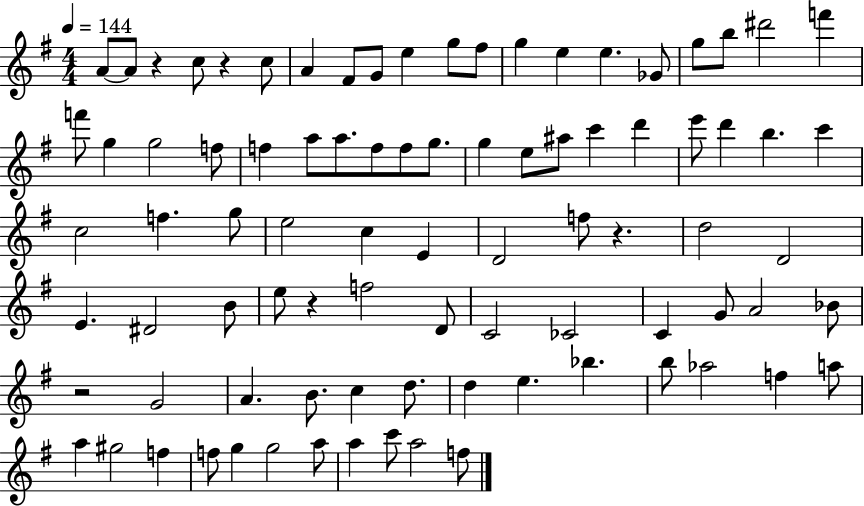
A4/e A4/e R/q C5/e R/q C5/e A4/q F#4/e G4/e E5/q G5/e F#5/e G5/q E5/q E5/q. Gb4/e G5/e B5/e D#6/h F6/q F6/e G5/q G5/h F5/e F5/q A5/e A5/e. F5/e F5/e G5/e. G5/q E5/e A#5/e C6/q D6/q E6/e D6/q B5/q. C6/q C5/h F5/q. G5/e E5/h C5/q E4/q D4/h F5/e R/q. D5/h D4/h E4/q. D#4/h B4/e E5/e R/q F5/h D4/e C4/h Cb4/h C4/q G4/e A4/h Bb4/e R/h G4/h A4/q. B4/e. C5/q D5/e. D5/q E5/q. Bb5/q. B5/e Ab5/h F5/q A5/e A5/q G#5/h F5/q F5/e G5/q G5/h A5/e A5/q C6/e A5/h F5/e